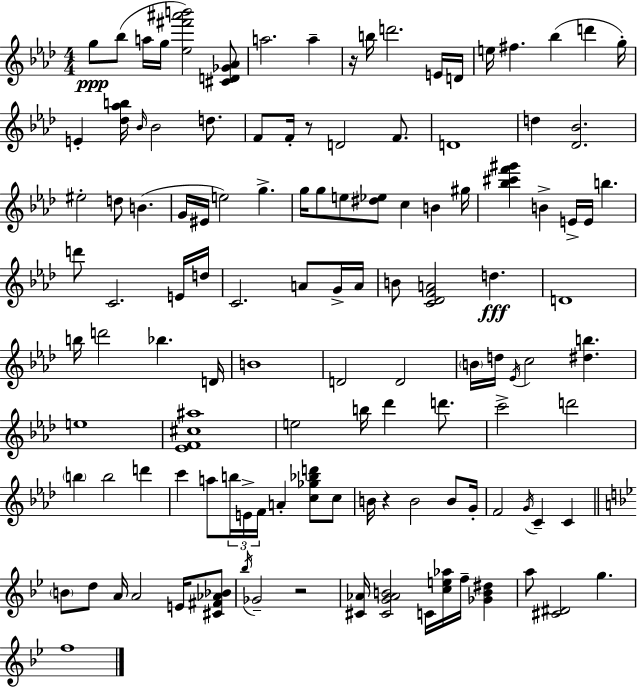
{
  \clef treble
  \numericTimeSignature
  \time 4/4
  \key f \minor
  g''8\ppp bes''8( a''16 g''16 <ees'' fis''' ais''' b'''>2) <cis' d' ges' aes'>8 | a''2. a''4-- | r16 b''16 d'''2. e'16 d'16 | e''16 fis''4. bes''4( d'''4 g''16-.) | \break e'4-. <des'' aes'' b''>16 \grace { bes'16 } bes'2 d''8. | f'8 f'16-. r8 d'2 f'8. | d'1 | d''4 <des' bes'>2. | \break eis''2-. d''8 b'4.( | g'16 eis'16 e''2) g''4.-> | g''16 g''8 e''8 <dis'' ees''>8 c''4 b'4 gis''16 | <bes'' cis''' f''' gis'''>4 b'4-> e'16-> e'16 b''4. | \break d'''8 c'2. e'16 d''16 | c'2. a'8 g'16-> a'16 | b'8 <c' des' f' a'>2 d''4.\fff | d'1 | \break b''16 d'''2 bes''4. d'16 | b'1 | d'2 d'2 | \parenthesize b'16 d''16 \acciaccatura { ees'16 } c''2 <dis'' b''>4. | \break e''1 | <ees' f' cis'' ais''>1 | e''2 b''16 des'''4 d'''8. | c'''2-> d'''2 | \break \parenthesize b''4 b''2 d'''4 | c'''4 a''8 \tuplet 3/2 { b''16 e'16-> f'16 } a'4-. <c'' ges'' bes'' d'''>8 c''8 | b'16 r4 b'2 b'8 g'16-. | f'2 \acciaccatura { g'16 } c'4-- c'4 | \break \bar "||" \break \key bes \major \parenthesize b'8 d''8 a'16 a'2 e'16 <cis' fis' aes' bes'>8 | \acciaccatura { bes''16 } ges'2-- r2 | <cis' aes'>16 <cis' g' aes' b'>2 c'16 <c'' e'' aes''>16 f''16-- <ges' b' dis''>4 | a''8 <cis' dis'>2 g''4. | \break f''1 | \bar "|."
}